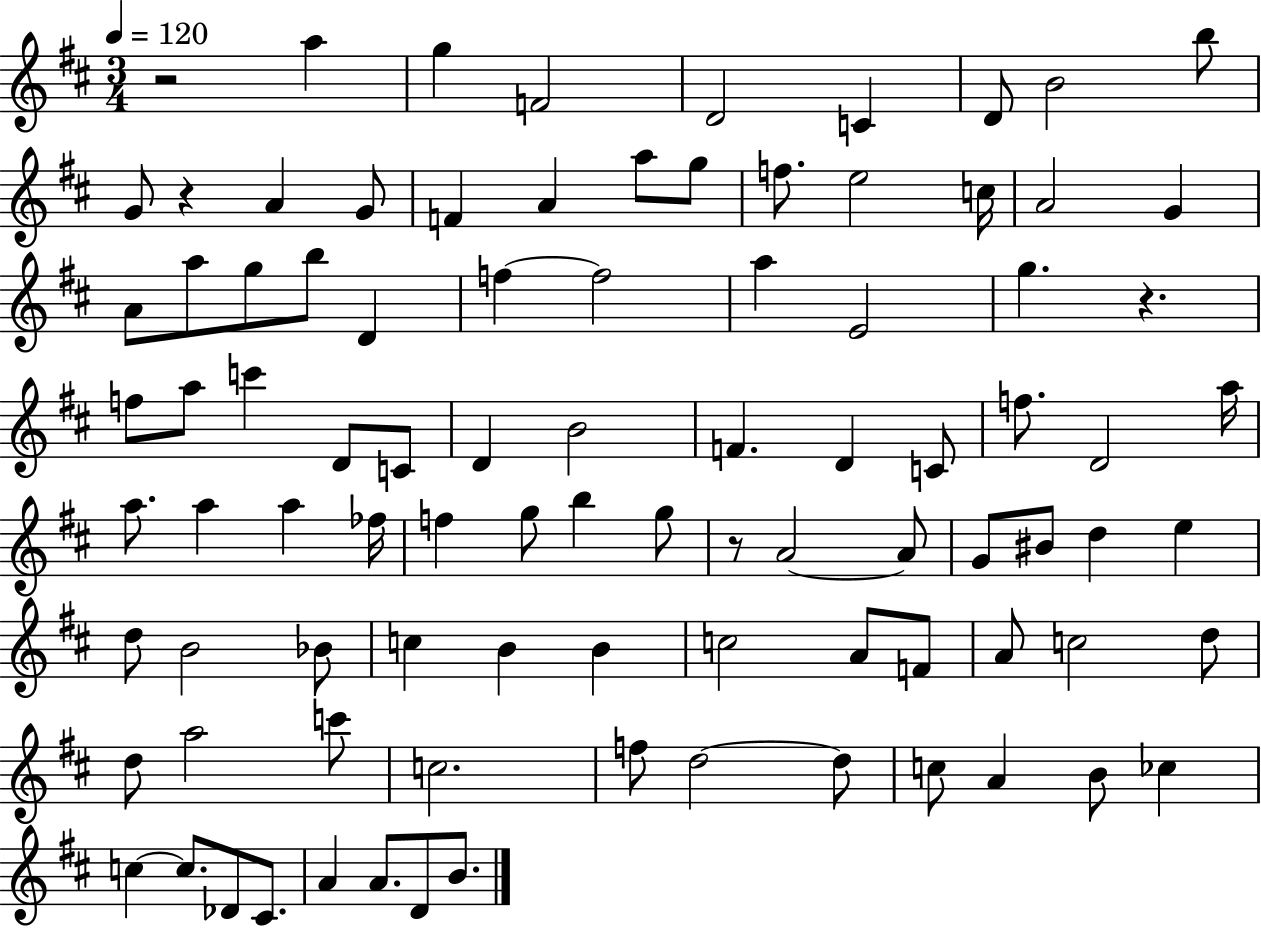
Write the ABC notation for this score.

X:1
T:
M:3/4
L:1/8
Q:1/4=120
K:D
z4 a2 | g2 =F4 | D4 =C2 | D B4 b |
G z2 A2 G | =F2 A2 a g | =f3/2 e4 =c/2 | A4 G2 |
A a g b D2 | =f2- =f4 | a2 E4 | g3 z3 |
=f a =c'2 D =C | D2 B4 | =F3 D2 =C | =f3/2 D4 a/2 |
a3/2 a2 a2 _f/2 | =f2 g b2 g | z A4- A | G ^B d2 e2 |
d B4 _B | =c2 B2 B2 | =c4 A =F | A =c4 d |
d a4 =c' | =c6 | =f d4- d | =c A2 B _c2 |
=c2- =c3/2 _D ^C3/2 | A2 A3/2 D B3/2 |]